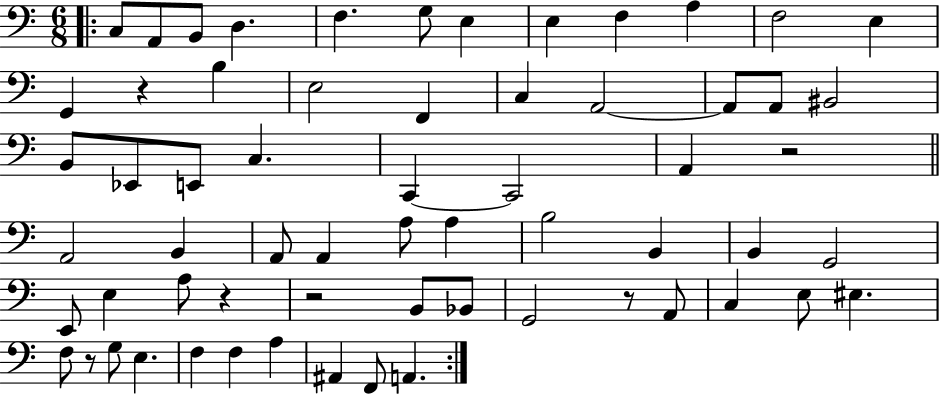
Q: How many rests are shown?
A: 6